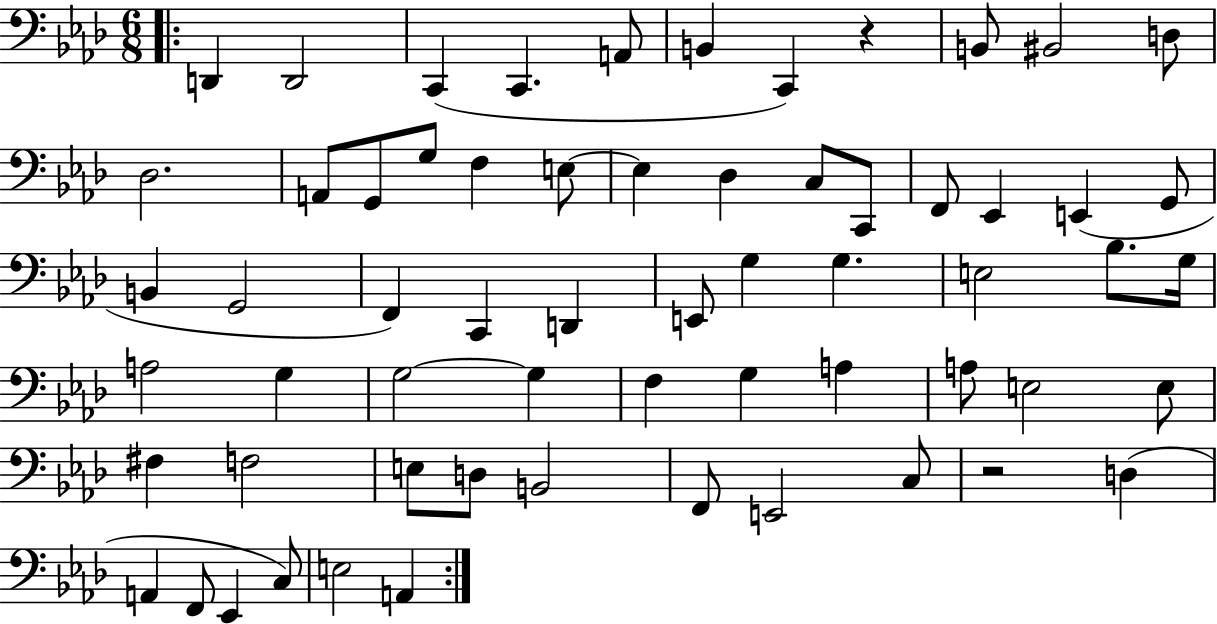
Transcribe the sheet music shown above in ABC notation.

X:1
T:
M:6/8
L:1/8
K:Ab clef=bass
|: =D,,2 =D,,4 | (C,,2 C,,3 =A,, | =B,,2 C,,2) z2 | =B,, ^B,,4 =D, |
D,6 | =A,, G,, G, F,2 =E,- | =E,2 D,2 C, C,, | F,, E,,2 (=E,,2 G,, |
=B,,2 G,,4 | F,,2) C,,2 =D,,2 | =E,, G,2 G,3 | =E,4 B,3/2 G,/2 |
=A,4 G,2 | G,4- G,2 | F,2 G,2 =A,2 | =A, =E,4 =E, |
^F,2 =F,4 | =E, =D, =B,,4 | F,, =E,,4 C, | z4 (=D,2 |
=A,,2 F,, E,,2 C,) | =E,4 =A,,2 :|